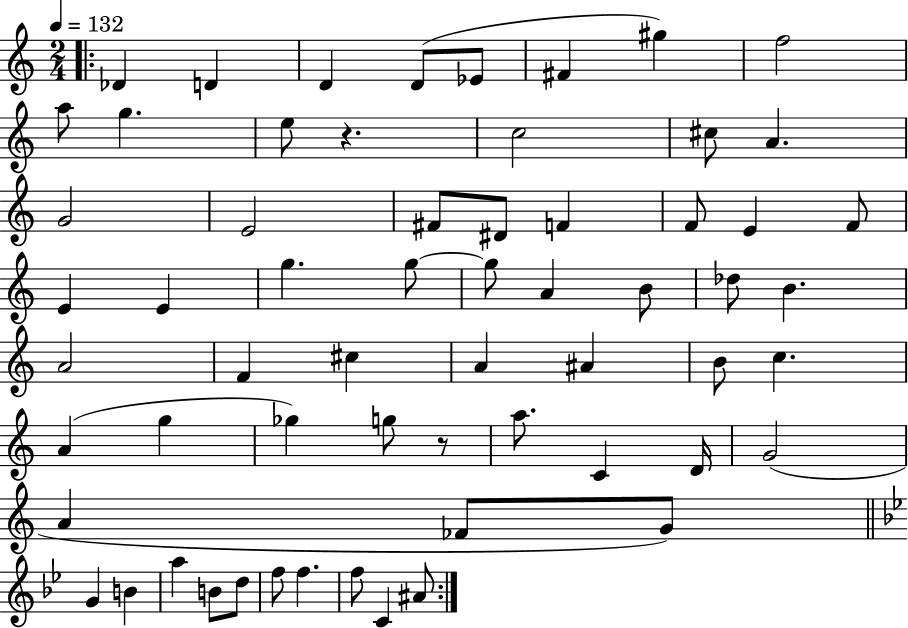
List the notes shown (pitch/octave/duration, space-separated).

Db4/q D4/q D4/q D4/e Eb4/e F#4/q G#5/q F5/h A5/e G5/q. E5/e R/q. C5/h C#5/e A4/q. G4/h E4/h F#4/e D#4/e F4/q F4/e E4/q F4/e E4/q E4/q G5/q. G5/e G5/e A4/q B4/e Db5/e B4/q. A4/h F4/q C#5/q A4/q A#4/q B4/e C5/q. A4/q G5/q Gb5/q G5/e R/e A5/e. C4/q D4/s G4/h A4/q Fb4/e G4/e G4/q B4/q A5/q B4/e D5/e F5/e F5/q. F5/e C4/q A#4/e